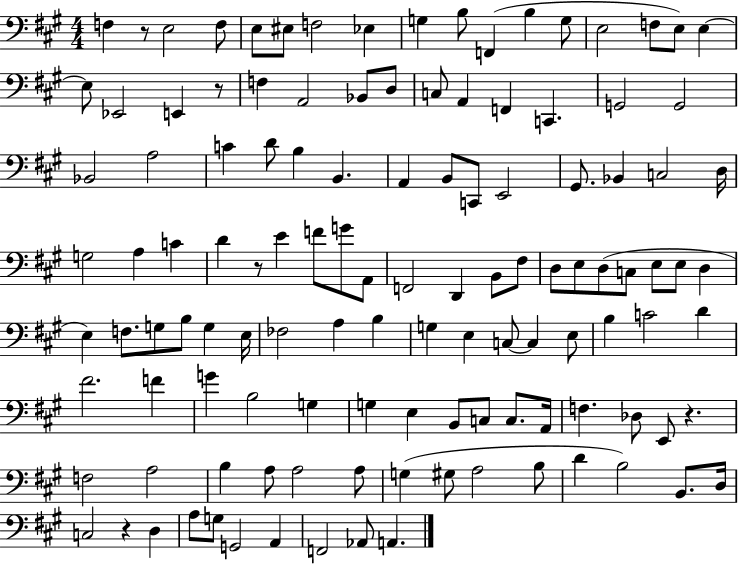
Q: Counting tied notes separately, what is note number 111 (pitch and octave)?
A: G3